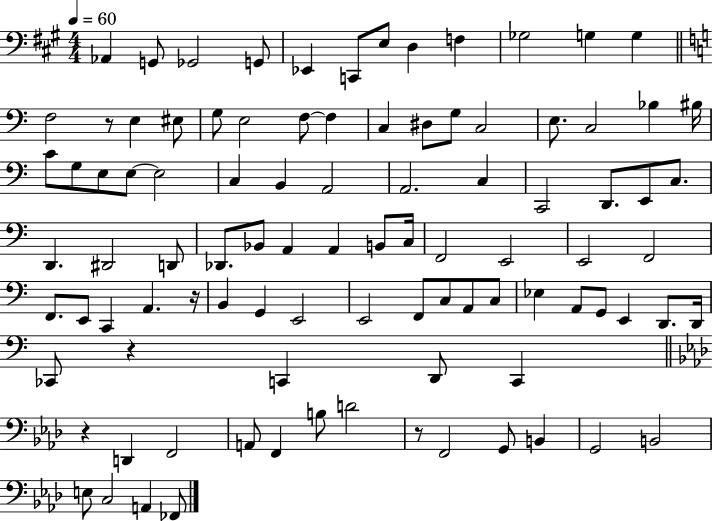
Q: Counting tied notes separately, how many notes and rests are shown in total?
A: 96